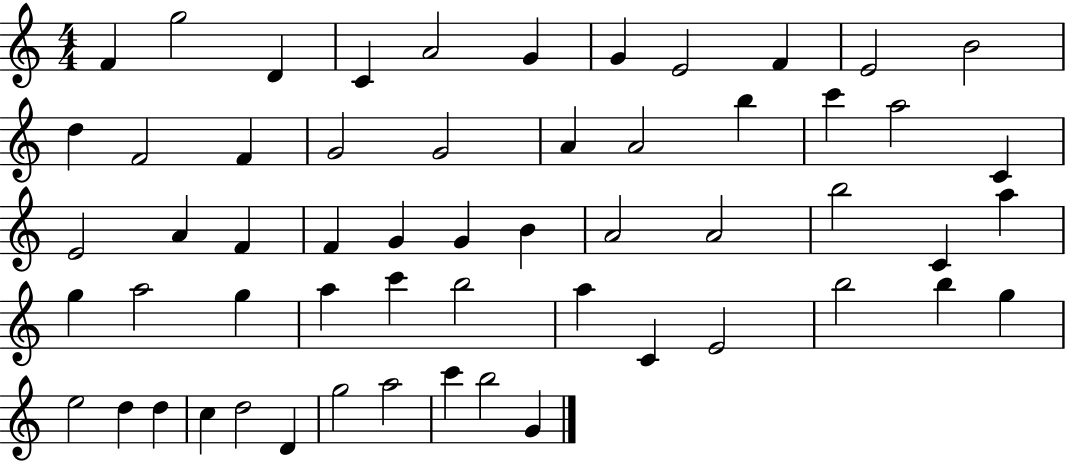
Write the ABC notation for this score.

X:1
T:
M:4/4
L:1/8
K:C
F2 g4 D2 | C2 A4 G2 | G2 E4 F2 | E4 B4 |
d2 F4 F2 | G4 G4 | A2 A4 b2 | c'2 a4 C2 |
E4 A2 F2 | F2 G2 G2 B2 | A4 A4 | b4 C2 a2 |
g2 a4 g2 | a2 c'2 b4 | a2 C2 E4 | b4 b2 g2 |
e4 d2 d2 | c2 d4 D2 | g4 a4 | c'2 b4 G2 |]